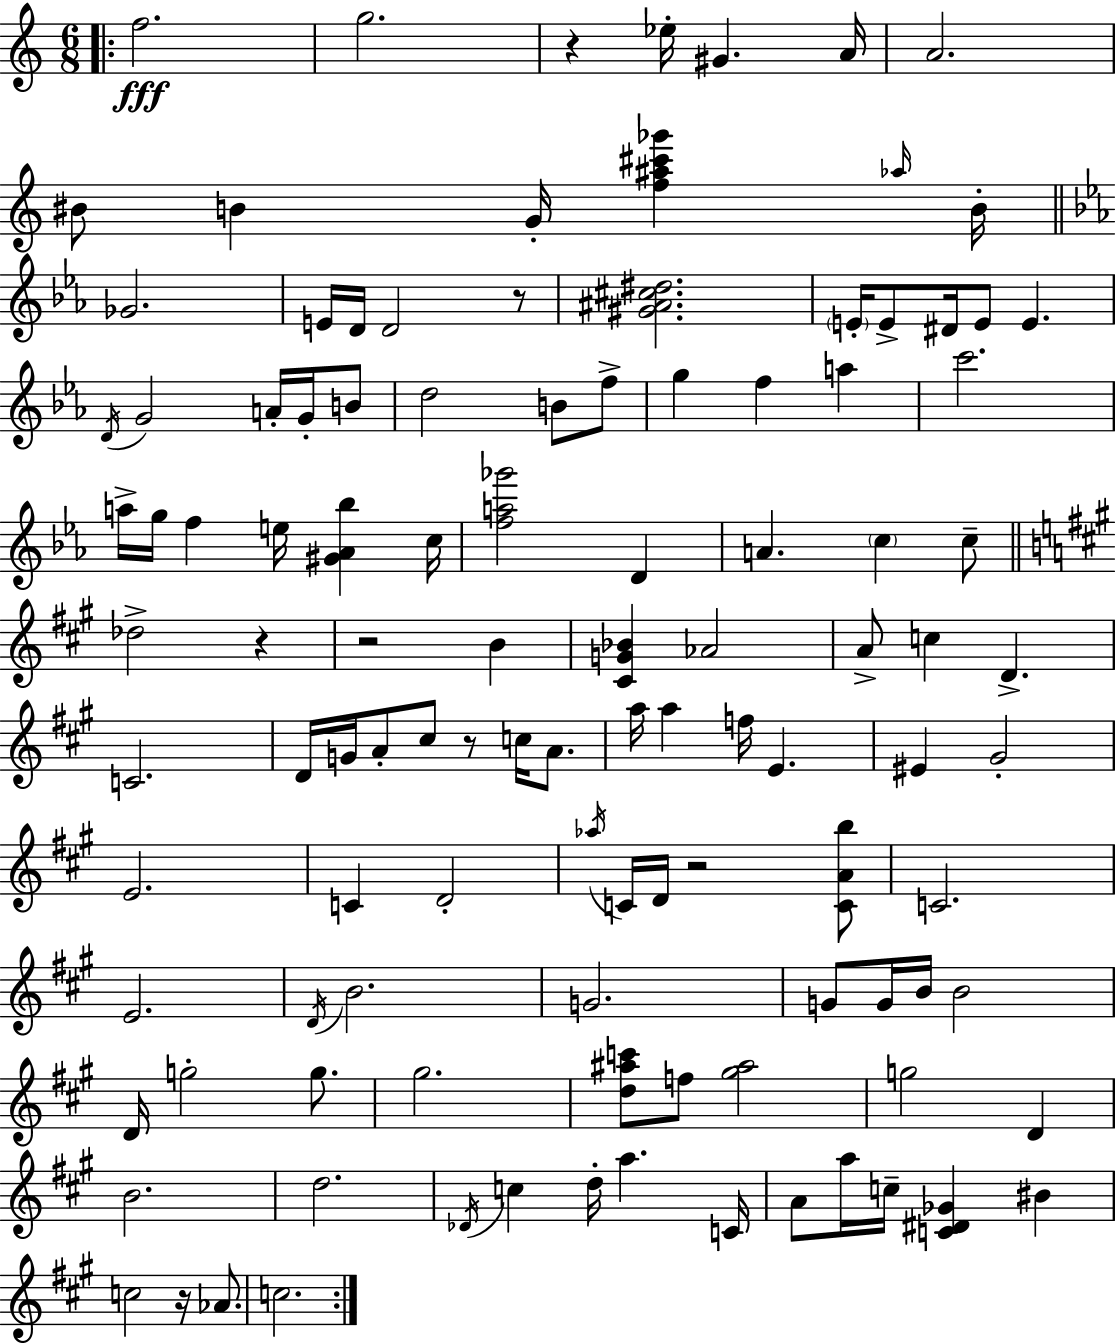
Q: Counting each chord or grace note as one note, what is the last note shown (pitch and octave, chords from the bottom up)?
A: C5